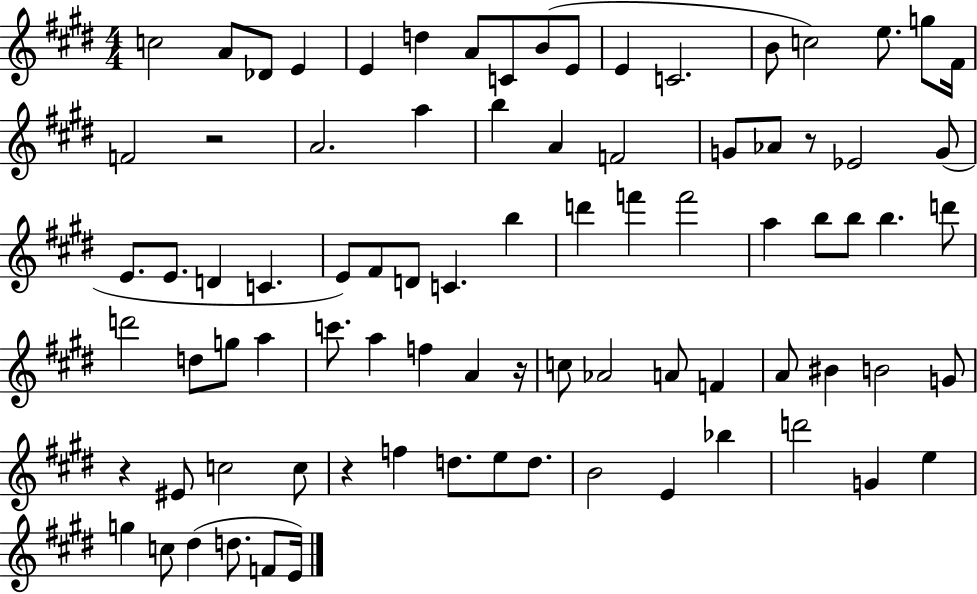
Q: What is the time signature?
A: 4/4